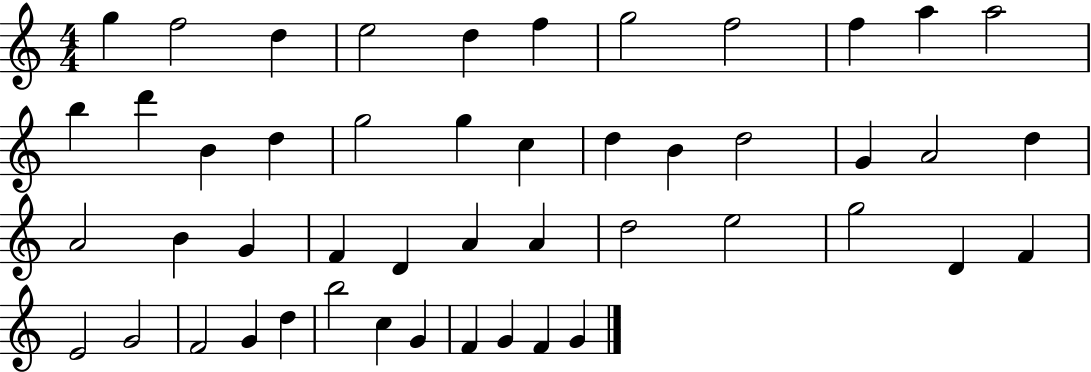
{
  \clef treble
  \numericTimeSignature
  \time 4/4
  \key c \major
  g''4 f''2 d''4 | e''2 d''4 f''4 | g''2 f''2 | f''4 a''4 a''2 | \break b''4 d'''4 b'4 d''4 | g''2 g''4 c''4 | d''4 b'4 d''2 | g'4 a'2 d''4 | \break a'2 b'4 g'4 | f'4 d'4 a'4 a'4 | d''2 e''2 | g''2 d'4 f'4 | \break e'2 g'2 | f'2 g'4 d''4 | b''2 c''4 g'4 | f'4 g'4 f'4 g'4 | \break \bar "|."
}